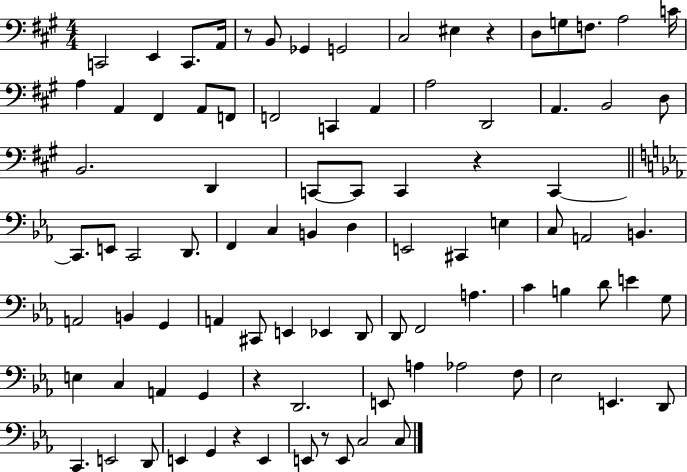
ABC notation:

X:1
T:
M:4/4
L:1/8
K:A clef=bass
=C,,4 E,,2 =C,,3/2 A,,/2 | z B,, _G,,2 =G,,4 | C,4 ^E,2 z2 | D, =G, =F,3/2 A,4 =C/2 |
A,2 A,,2 F,,2 A,, =F,, | =F,,4 =C,,2 A,,2 | A,4 D,,4 | A,,3 B,,4 D, |
B,,6 D,,2 | =C,,- =C,, =C,,2 z2 =C,,2- ||
K:Eb clef=bass
C,,3/2 =E,, C,,4 D,,3/2 | F,,2 C,2 =B,,2 D,2 | =E,,4 ^C,,2 =E,2 | C, =A,,4 =B,,3 |
=A,,4 =B,,2 G,,2 | =A,,2 ^C,, =E,,2 _E,,2 D,, | D,, F,,4 =A,3 | C2 =B,2 D =E2 G, |
=E,2 C,2 =A,,2 G,,2 | z2 D,,6 | =E,, =A,2 _A,4 F, | E,4 =E,,3 D,, |
C,,3 =E,,4 D,, | =E,,2 G,,2 z2 =E,,2 | =E,, z =E,, C,4 C, |]